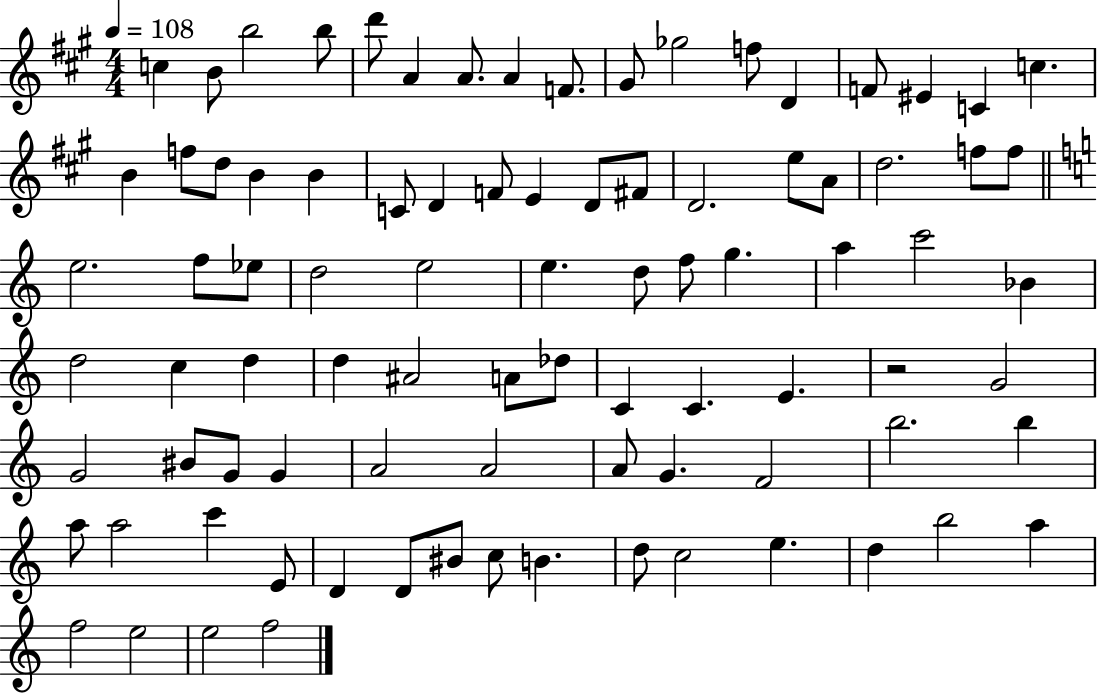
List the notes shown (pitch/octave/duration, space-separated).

C5/q B4/e B5/h B5/e D6/e A4/q A4/e. A4/q F4/e. G#4/e Gb5/h F5/e D4/q F4/e E#4/q C4/q C5/q. B4/q F5/e D5/e B4/q B4/q C4/e D4/q F4/e E4/q D4/e F#4/e D4/h. E5/e A4/e D5/h. F5/e F5/e E5/h. F5/e Eb5/e D5/h E5/h E5/q. D5/e F5/e G5/q. A5/q C6/h Bb4/q D5/h C5/q D5/q D5/q A#4/h A4/e Db5/e C4/q C4/q. E4/q. R/h G4/h G4/h B#4/e G4/e G4/q A4/h A4/h A4/e G4/q. F4/h B5/h. B5/q A5/e A5/h C6/q E4/e D4/q D4/e B#4/e C5/e B4/q. D5/e C5/h E5/q. D5/q B5/h A5/q F5/h E5/h E5/h F5/h